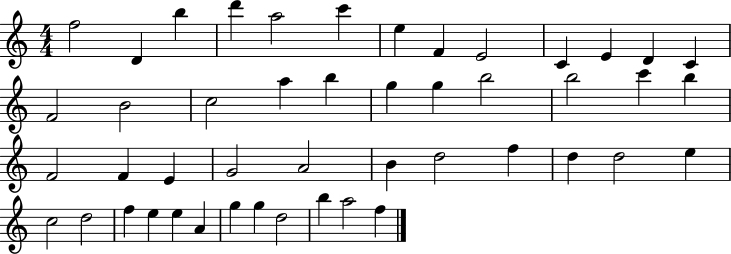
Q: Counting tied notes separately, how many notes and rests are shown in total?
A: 47